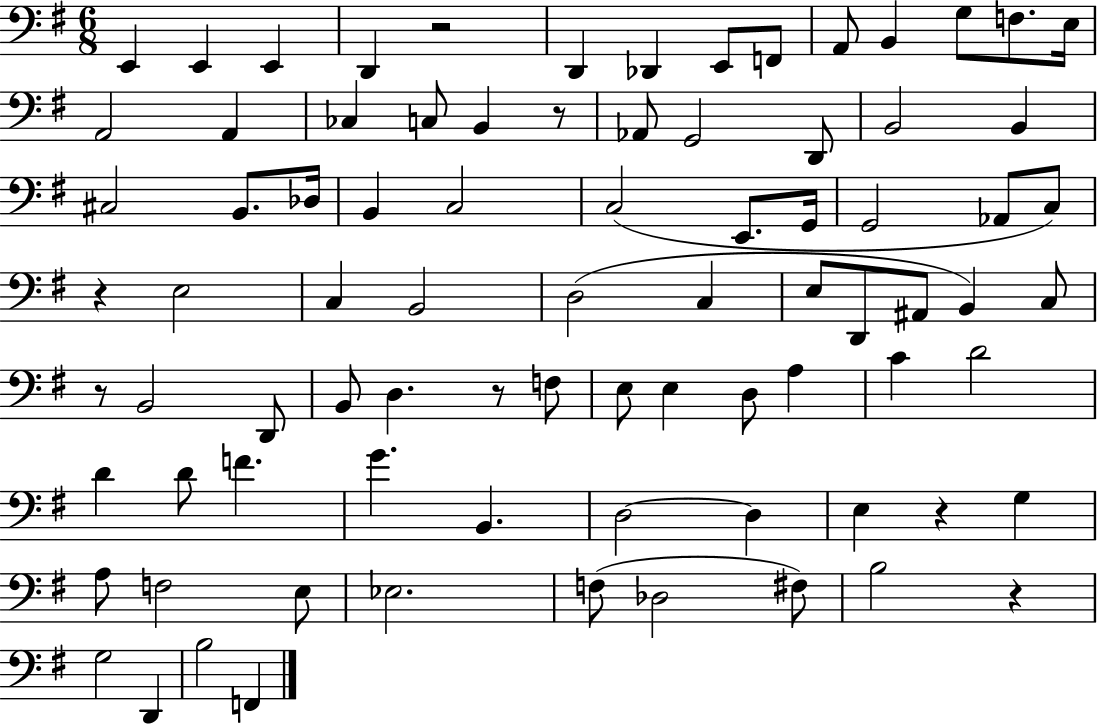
{
  \clef bass
  \numericTimeSignature
  \time 6/8
  \key g \major
  e,4 e,4 e,4 | d,4 r2 | d,4 des,4 e,8 f,8 | a,8 b,4 g8 f8. e16 | \break a,2 a,4 | ces4 c8 b,4 r8 | aes,8 g,2 d,8 | b,2 b,4 | \break cis2 b,8. des16 | b,4 c2 | c2( e,8. g,16 | g,2 aes,8 c8) | \break r4 e2 | c4 b,2 | d2( c4 | e8 d,8 ais,8 b,4) c8 | \break r8 b,2 d,8 | b,8 d4. r8 f8 | e8 e4 d8 a4 | c'4 d'2 | \break d'4 d'8 f'4. | g'4. b,4. | d2~ d4 | e4 r4 g4 | \break a8 f2 e8 | ees2. | f8( des2 fis8) | b2 r4 | \break g2 d,4 | b2 f,4 | \bar "|."
}